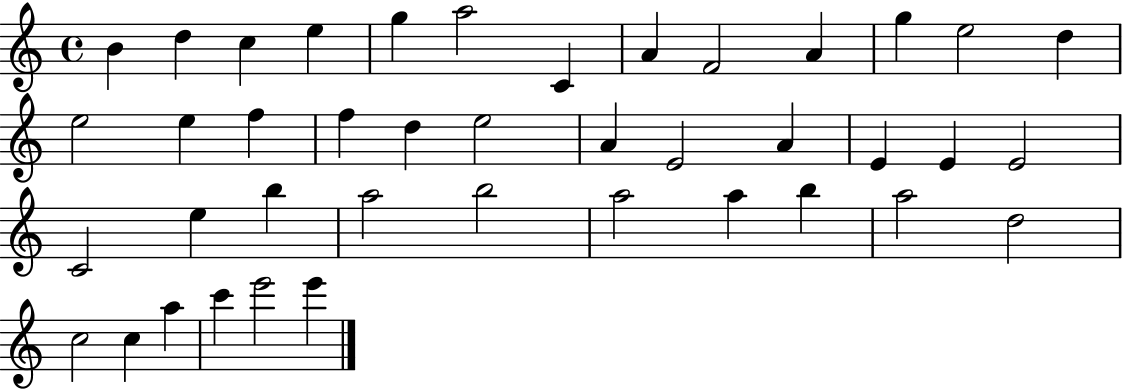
X:1
T:
M:C
L:1/8
K:C
B2 d2 c2 e2 | g2 a4 C2 | A2 F4 A2 | g2 e4 d2 |
e4 e2 f2 | f2 d2 e4 | A2 E4 A2 | E2 E2 E4 |
C4 e2 b2 | a4 b4 | a4 a2 b2 | a4 d4 |
c4 c2 a2 | c'2 e'4 e'2 |]